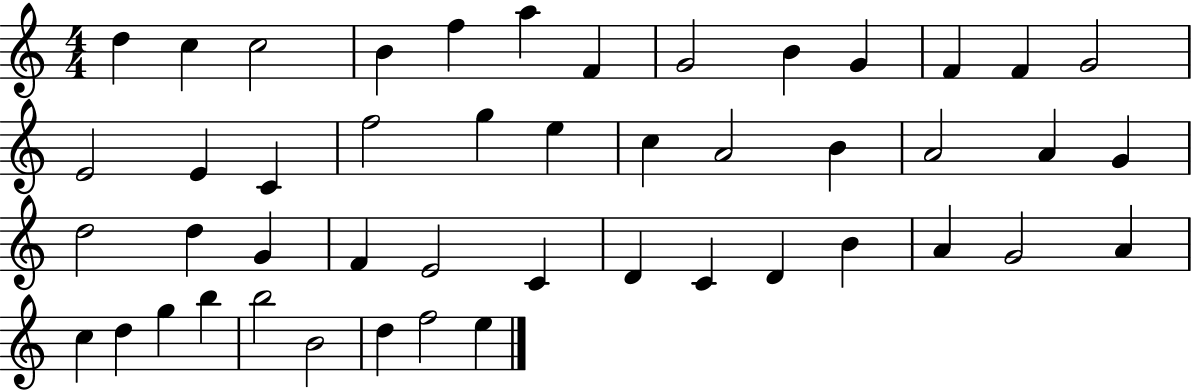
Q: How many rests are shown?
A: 0